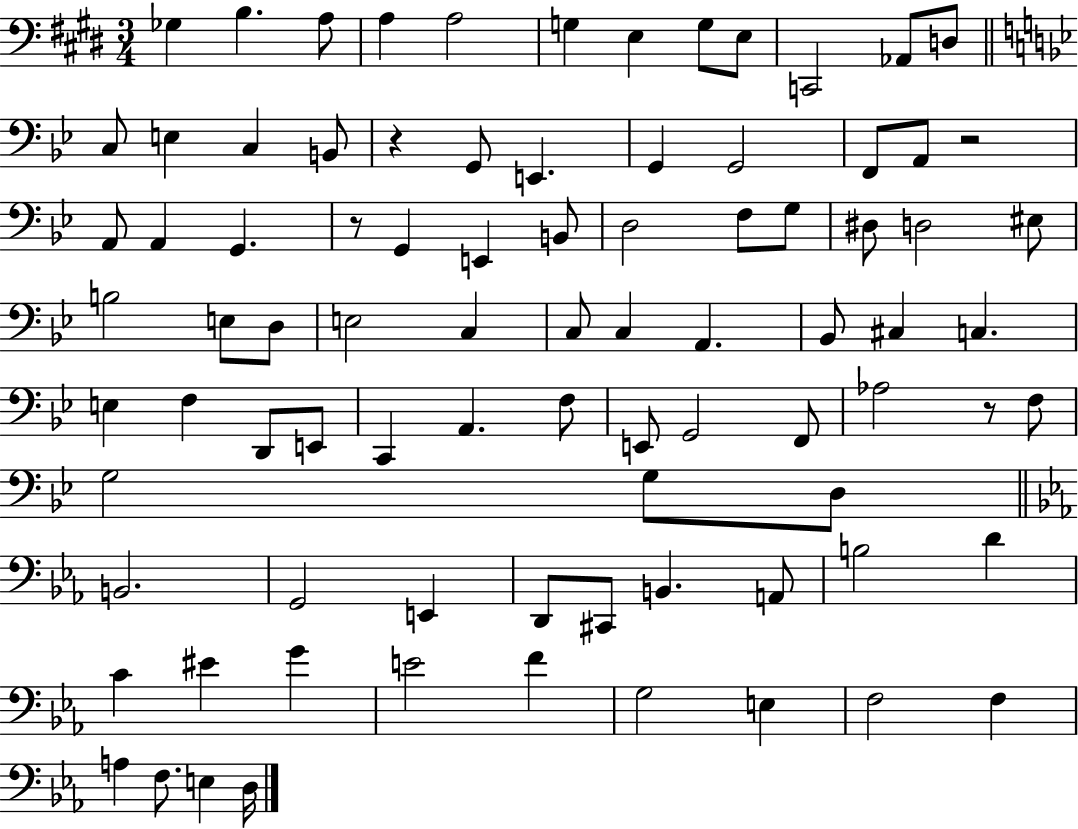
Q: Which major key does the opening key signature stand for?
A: E major